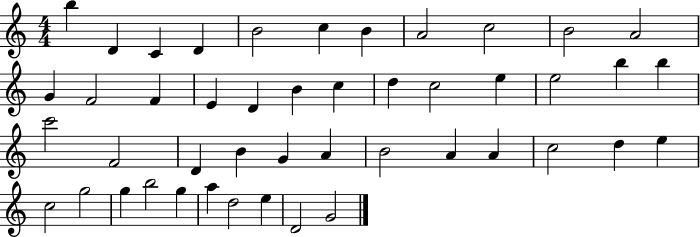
B5/q D4/q C4/q D4/q B4/h C5/q B4/q A4/h C5/h B4/h A4/h G4/q F4/h F4/q E4/q D4/q B4/q C5/q D5/q C5/h E5/q E5/h B5/q B5/q C6/h F4/h D4/q B4/q G4/q A4/q B4/h A4/q A4/q C5/h D5/q E5/q C5/h G5/h G5/q B5/h G5/q A5/q D5/h E5/q D4/h G4/h